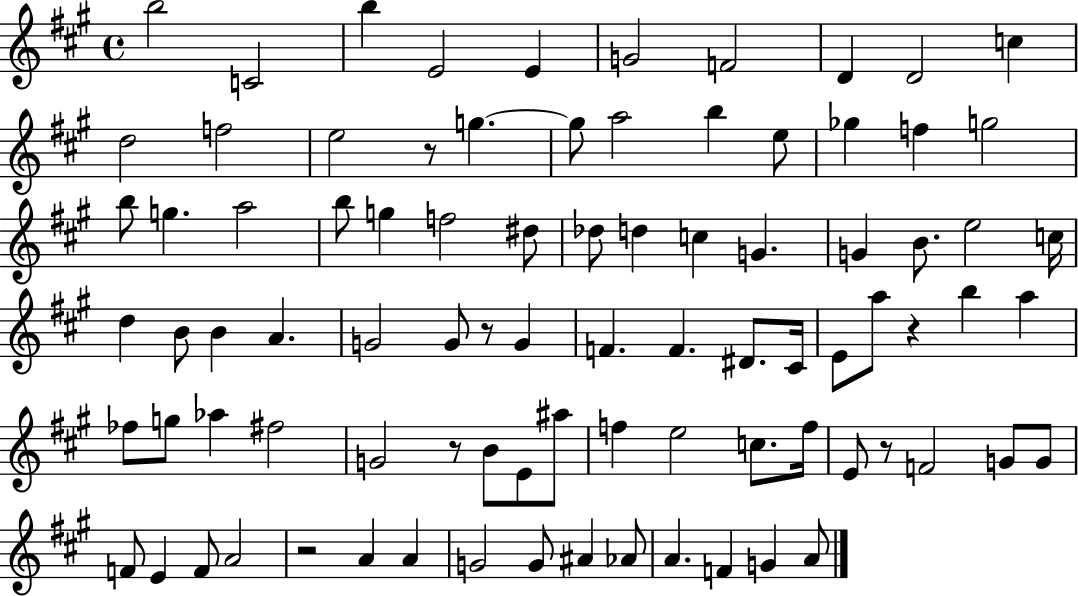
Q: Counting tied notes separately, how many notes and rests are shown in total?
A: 87